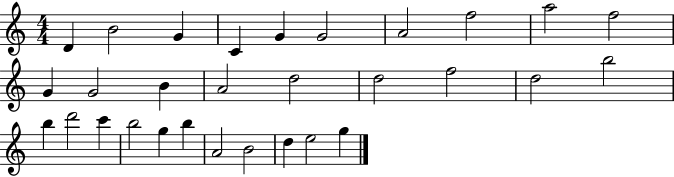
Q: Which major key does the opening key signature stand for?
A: C major